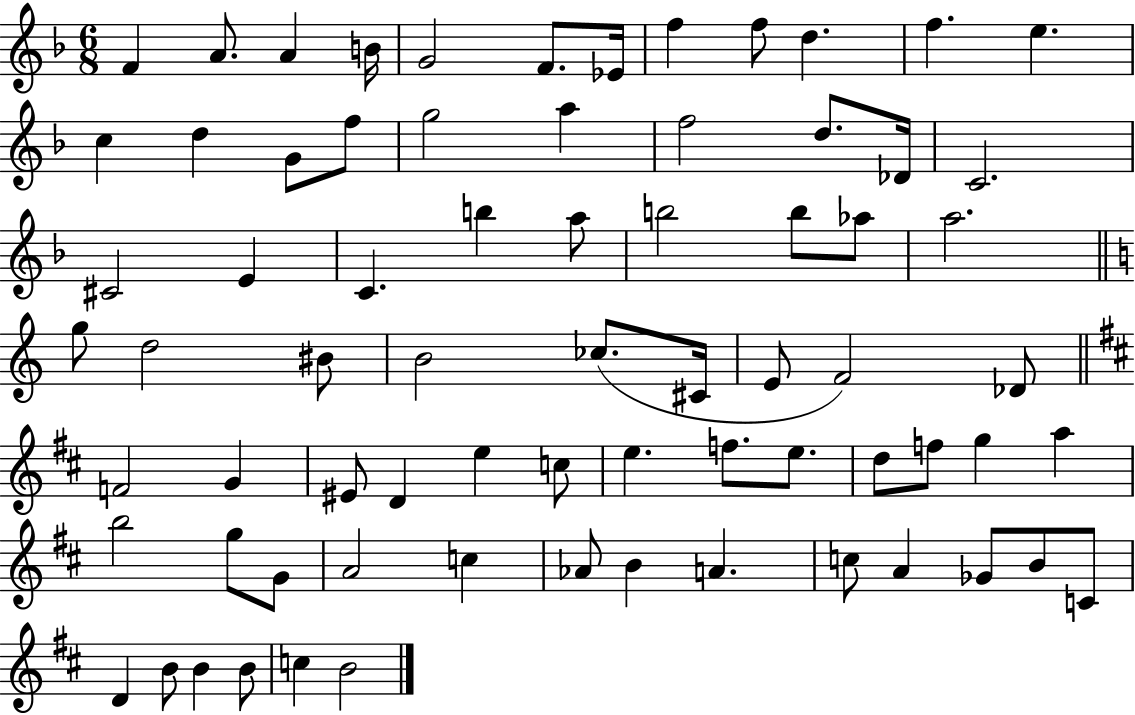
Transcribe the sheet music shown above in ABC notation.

X:1
T:
M:6/8
L:1/8
K:F
F2 A3/2 A2 =B/2 | G4 F3/2 _E/2 | f2 f d3 | f3 e3 |
c2 d2 G f | g4 a2 | f4 d3/2 _D/2 | C6 |
^C4 E2 | C3 =b2 a | =b4 =b _a | a6 ||
K:C
g d4 ^B | B4 (_c3/2 ^C/2 | E F4) _D ||
K:Bm
=F4 G2 | ^E D2 =e2 =c | e3 =f3/2 e3/2 | d =f g2 a2 |
b4 g G | A4 =c2 | _A B2 =A3 | =c A2 _G B =C |
D2 B B2 B | =c2 B4 |]